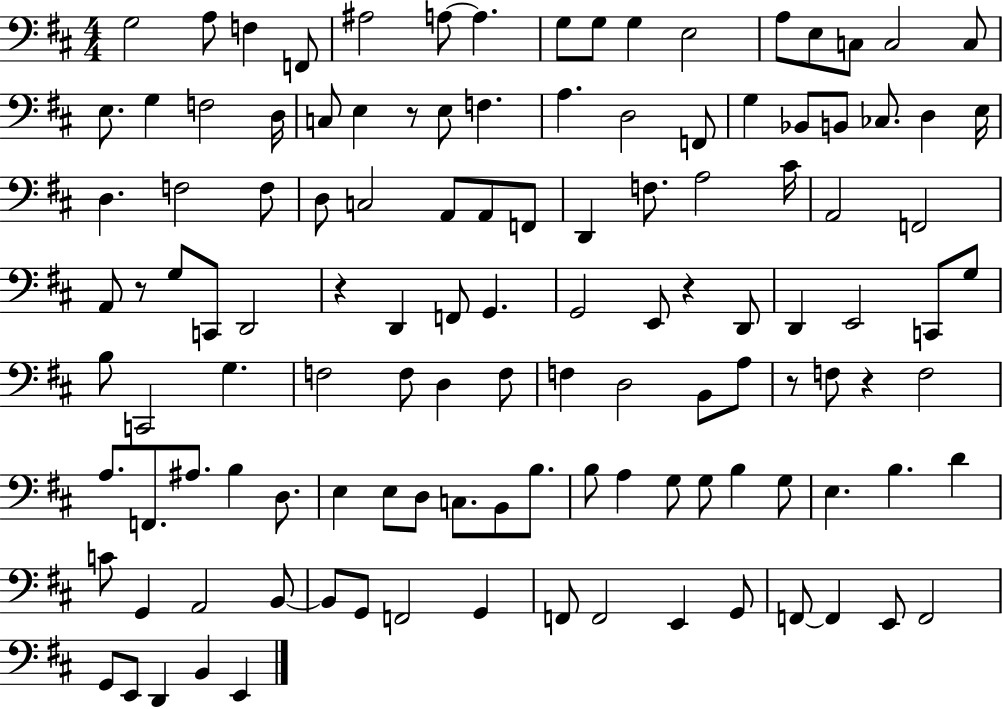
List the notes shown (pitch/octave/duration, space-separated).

G3/h A3/e F3/q F2/e A#3/h A3/e A3/q. G3/e G3/e G3/q E3/h A3/e E3/e C3/e C3/h C3/e E3/e. G3/q F3/h D3/s C3/e E3/q R/e E3/e F3/q. A3/q. D3/h F2/e G3/q Bb2/e B2/e Cb3/e. D3/q E3/s D3/q. F3/h F3/e D3/e C3/h A2/e A2/e F2/e D2/q F3/e. A3/h C#4/s A2/h F2/h A2/e R/e G3/e C2/e D2/h R/q D2/q F2/e G2/q. G2/h E2/e R/q D2/e D2/q E2/h C2/e G3/e B3/e C2/h G3/q. F3/h F3/e D3/q F3/e F3/q D3/h B2/e A3/e R/e F3/e R/q F3/h A3/e. F2/e. A#3/e. B3/q D3/e. E3/q E3/e D3/e C3/e. B2/e B3/e. B3/e A3/q G3/e G3/e B3/q G3/e E3/q. B3/q. D4/q C4/e G2/q A2/h B2/e B2/e G2/e F2/h G2/q F2/e F2/h E2/q G2/e F2/e F2/q E2/e F2/h G2/e E2/e D2/q B2/q E2/q